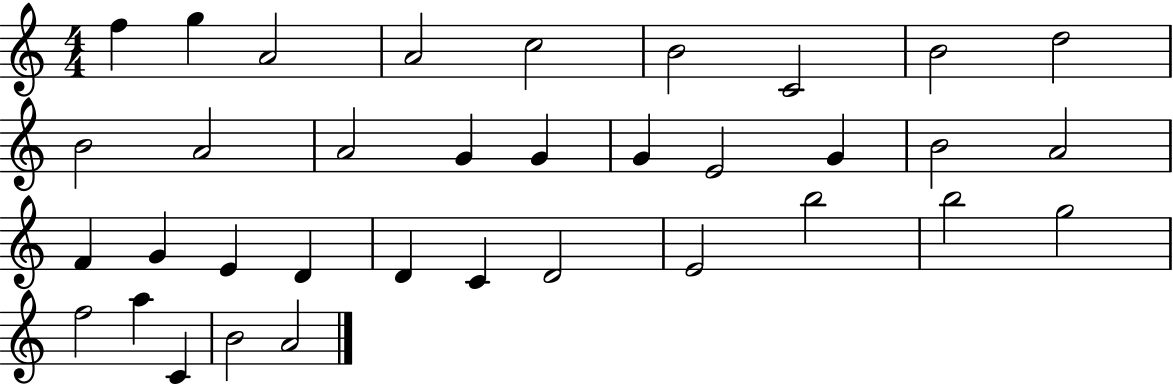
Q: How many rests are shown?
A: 0